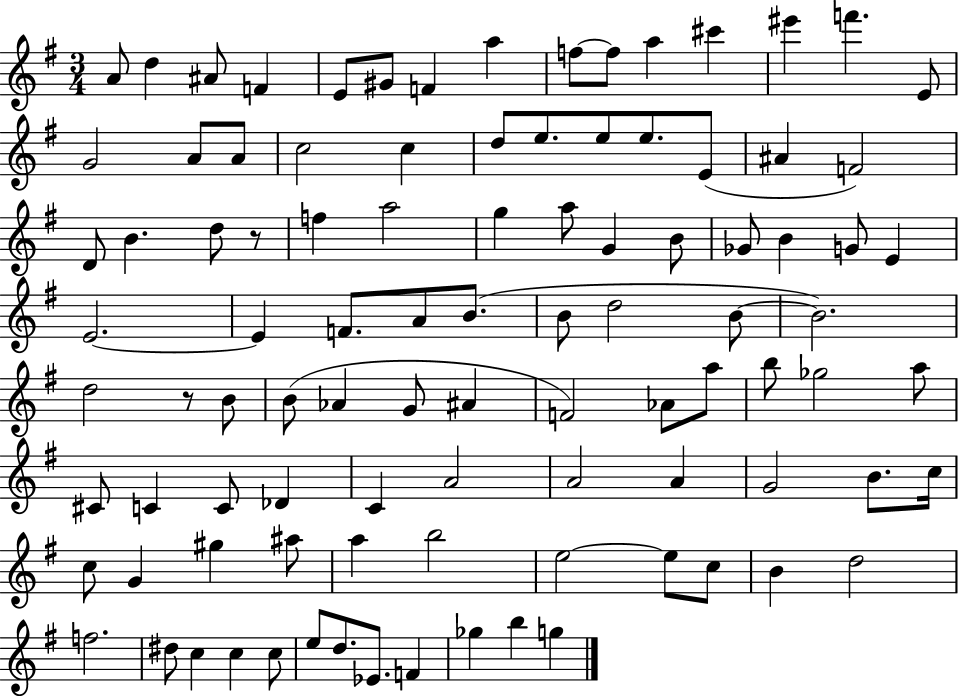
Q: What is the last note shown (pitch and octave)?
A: G5